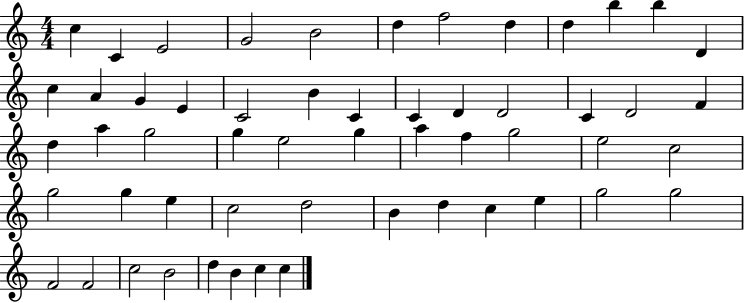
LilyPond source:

{
  \clef treble
  \numericTimeSignature
  \time 4/4
  \key c \major
  c''4 c'4 e'2 | g'2 b'2 | d''4 f''2 d''4 | d''4 b''4 b''4 d'4 | \break c''4 a'4 g'4 e'4 | c'2 b'4 c'4 | c'4 d'4 d'2 | c'4 d'2 f'4 | \break d''4 a''4 g''2 | g''4 e''2 g''4 | a''4 f''4 g''2 | e''2 c''2 | \break g''2 g''4 e''4 | c''2 d''2 | b'4 d''4 c''4 e''4 | g''2 g''2 | \break f'2 f'2 | c''2 b'2 | d''4 b'4 c''4 c''4 | \bar "|."
}